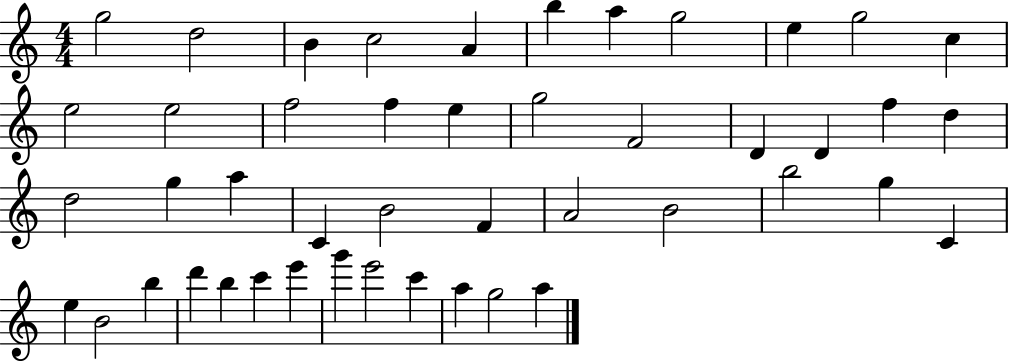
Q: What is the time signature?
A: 4/4